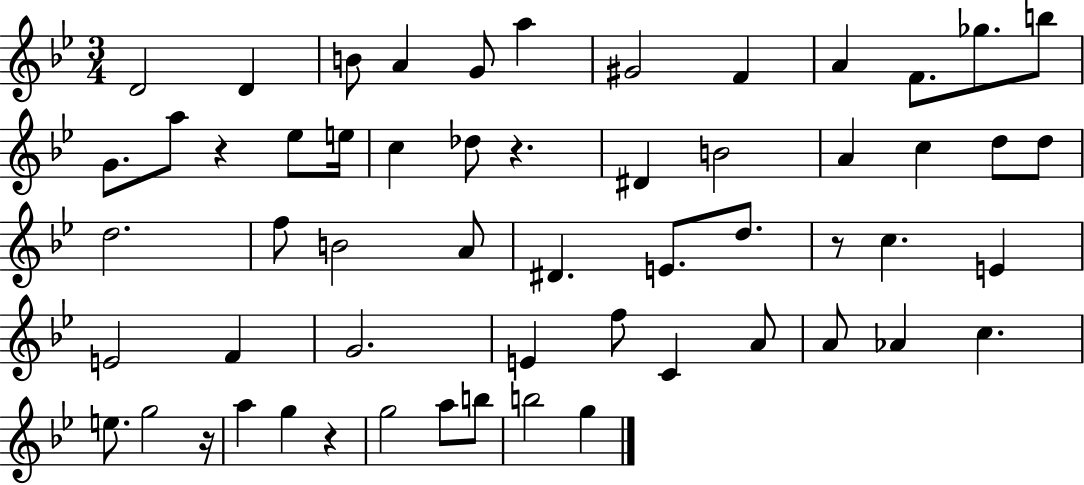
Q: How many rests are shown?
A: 5